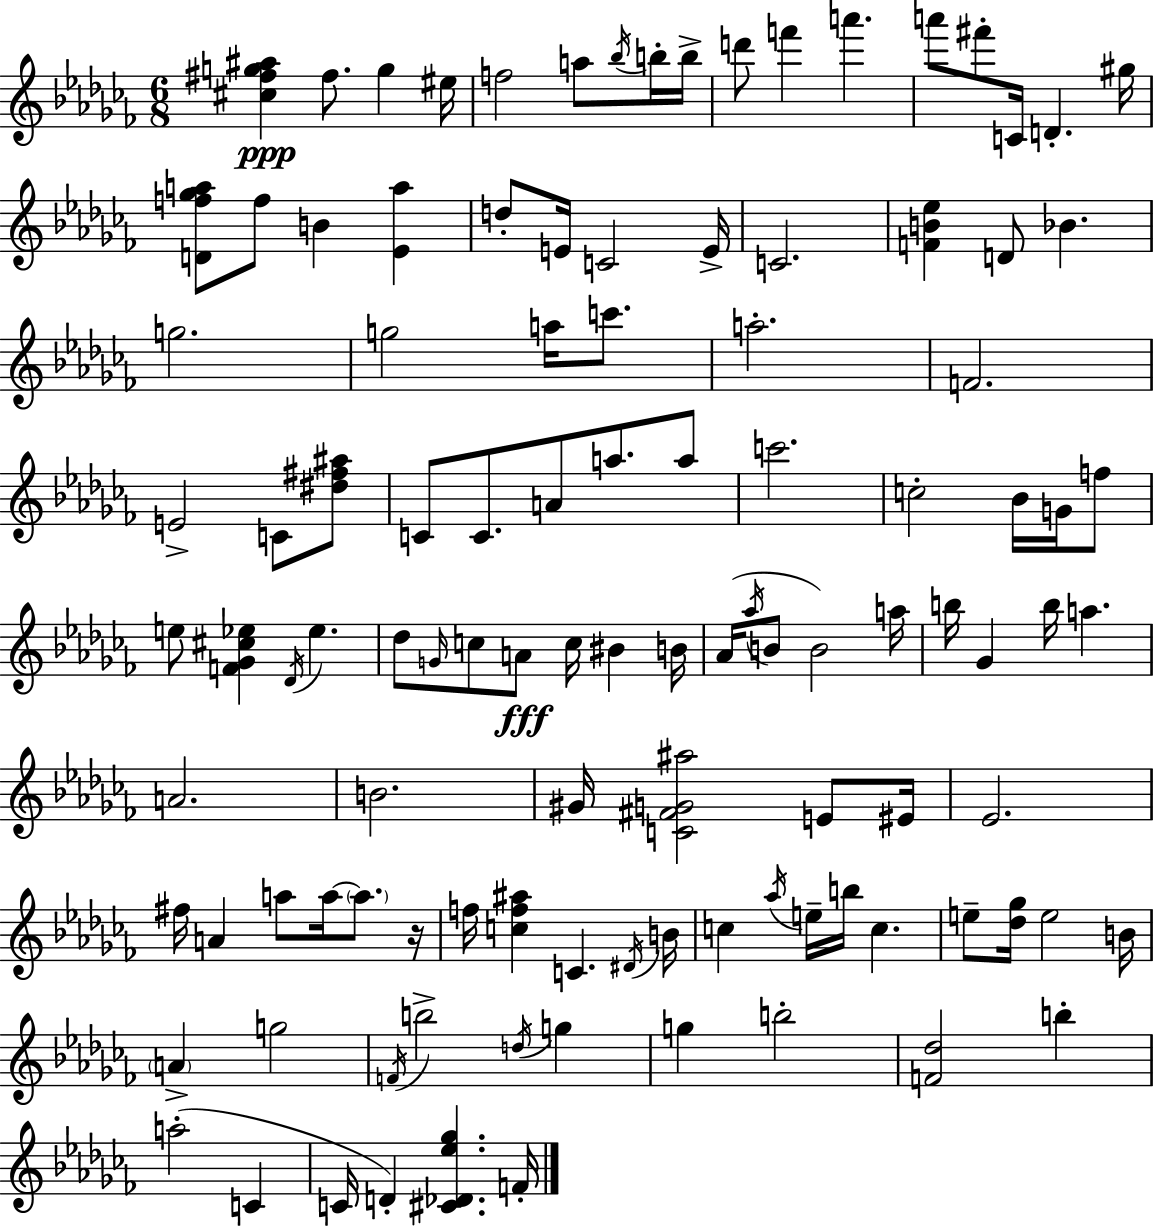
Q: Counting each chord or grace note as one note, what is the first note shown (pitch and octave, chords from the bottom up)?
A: [C#5,F#5,G5,A#5]